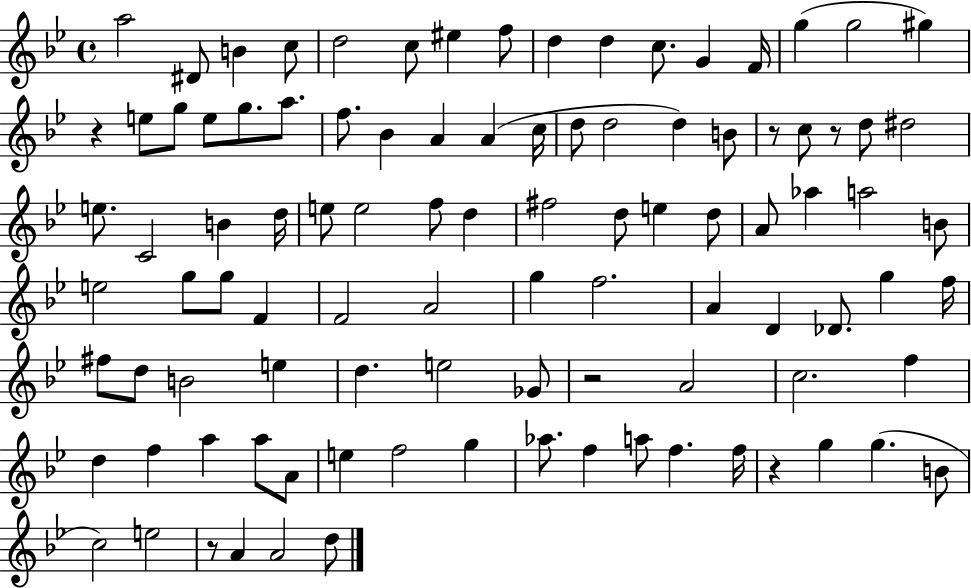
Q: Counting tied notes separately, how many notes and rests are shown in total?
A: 99